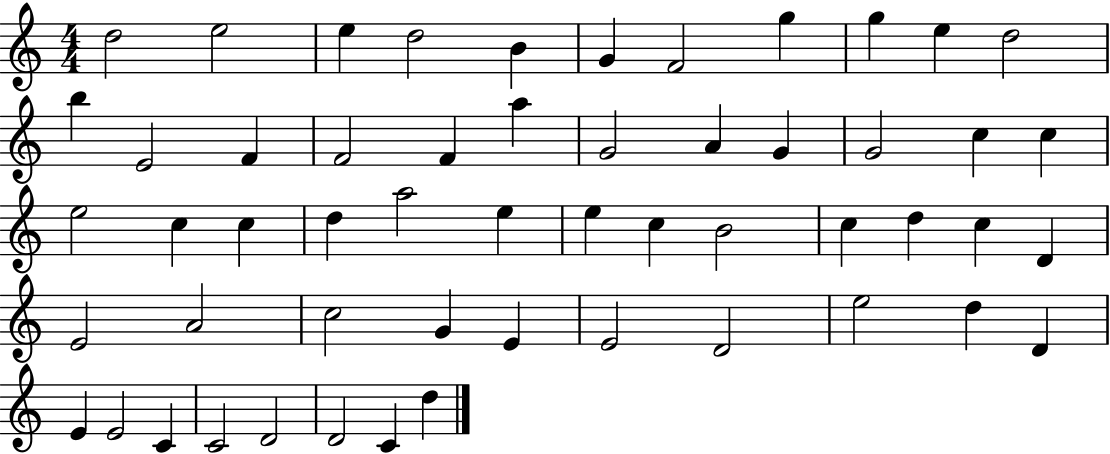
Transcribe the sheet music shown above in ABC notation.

X:1
T:
M:4/4
L:1/8
K:C
d4 e4 | e2 d4 B2 | G2 F4 g2 | g2 e2 d4 |
b2 E4 F2 | F4 F2 a2 | G4 A2 G2 | G4 c2 c2 |
e4 c2 c2 | d2 a4 e2 | e2 c2 B4 | c2 d2 c2 D2 |
E4 A4 | c4 G2 E2 | E4 D4 | e4 d2 D2 |
E2 E4 C2 | C4 D4 | D4 C2 d2 |]